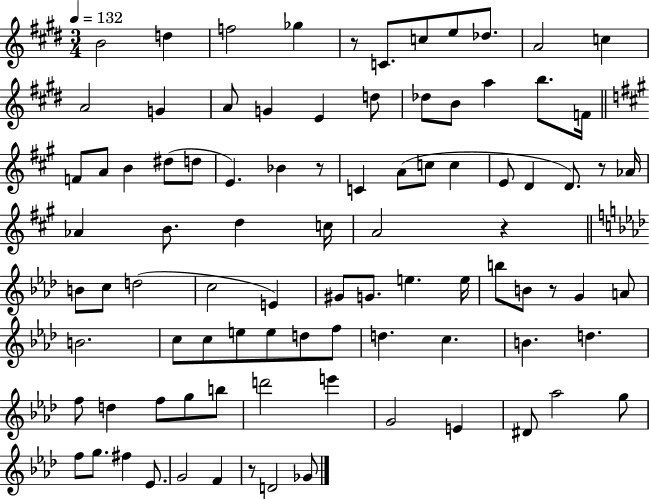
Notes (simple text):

B4/h D5/q F5/h Gb5/q R/e C4/e. C5/e E5/e Db5/e. A4/h C5/q A4/h G4/q A4/e G4/q E4/q D5/e Db5/e B4/e A5/q B5/e. F4/s F4/e A4/e B4/q D#5/e D5/e E4/q. Bb4/q R/e C4/q A4/e C5/e C5/q E4/e D4/q D4/e. R/e Ab4/s Ab4/q B4/e. D5/q C5/s A4/h R/q B4/e C5/e D5/h C5/h E4/q G#4/e G4/e. E5/q. E5/s B5/e B4/e R/e G4/q A4/e B4/h. C5/e C5/e E5/e E5/e D5/e F5/e D5/q. C5/q. B4/q. D5/q. F5/e D5/q F5/e G5/e B5/e D6/h E6/q G4/h E4/q D#4/e Ab5/h G5/e F5/e G5/e. F#5/q Eb4/e. G4/h F4/q R/e D4/h Gb4/e